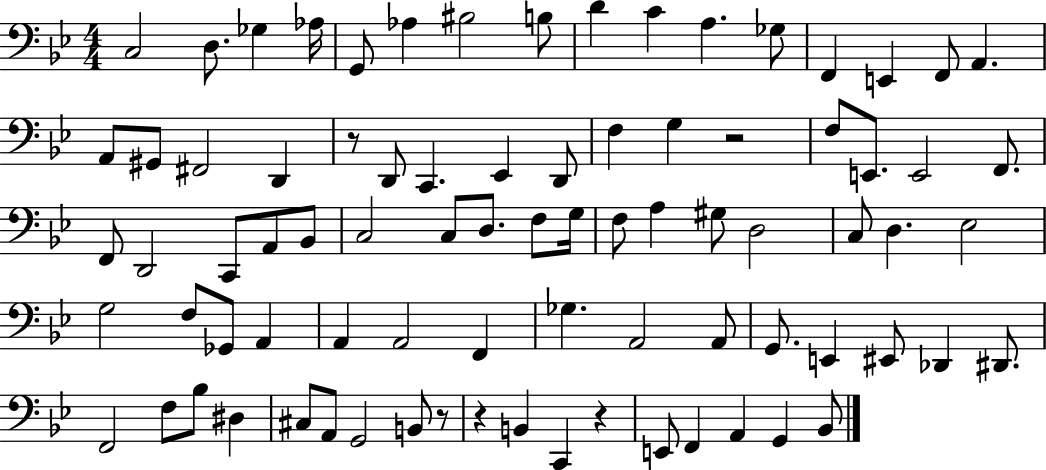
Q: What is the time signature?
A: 4/4